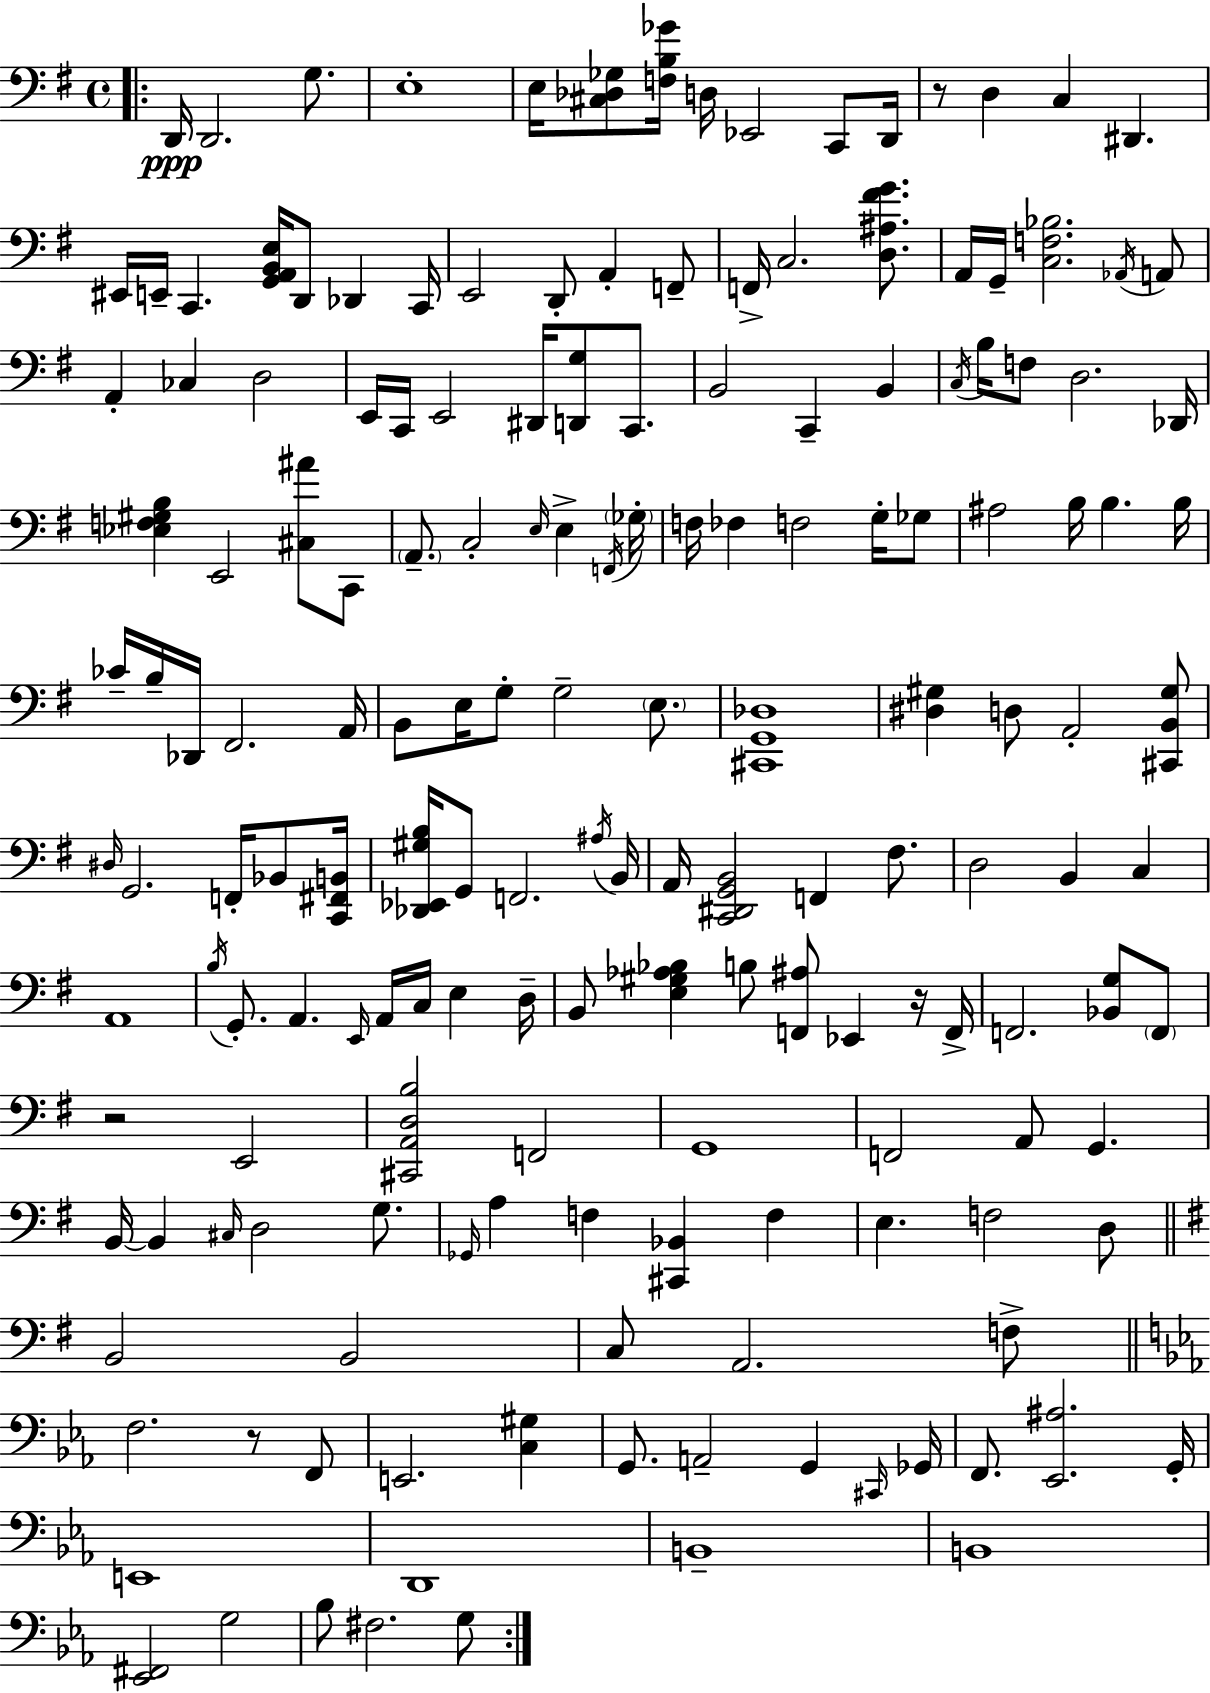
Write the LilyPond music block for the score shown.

{
  \clef bass
  \time 4/4
  \defaultTimeSignature
  \key e \minor
  \repeat volta 2 { \bar ".|:" d,16\ppp d,2. g8. | e1-. | e16 <cis des ges>8 <f b ges'>16 d16 ees,2 c,8 d,16 | r8 d4 c4 dis,4. | \break eis,16 e,16-- c,4. <g, a, b, e>16 d,8 des,4 c,16 | e,2 d,8-. a,4-. f,8-- | f,16-> c2. <d ais fis' g'>8. | a,16 g,16-- <c f bes>2. \acciaccatura { aes,16 } a,8 | \break a,4-. ces4 d2 | e,16 c,16 e,2 dis,16 <d, g>8 c,8. | b,2 c,4-- b,4 | \acciaccatura { c16 } b16 f8 d2. des,16 | \break <ees f gis b>4 e,2 <cis ais'>8 c,8 | \parenthesize a,8.-- c2-. \grace { e16 } e4-> \acciaccatura { f,16 } \parenthesize ges16-. | f16 fes4 f2 g16-. ges8 | ais2 b16 b4. b16 | \break ces'16-- b16-- des,16 fis,2. a,16 | b,8 e16 g8-. g2-- \parenthesize e8. | <cis, g, des>1 | <dis gis>4 d8 a,2-. <cis, b, gis>8 | \break \grace { dis16 } g,2. f,16-. bes,8 <c, fis, b,>16 | <des, ees, gis b>16 g,8 f,2. \acciaccatura { ais16 } b,16 | a,16 <c, dis, g, b,>2 f,4 fis8. | d2 b,4 c4 | \break a,1 | \acciaccatura { b16 } g,8.-. a,4. \grace { e,16 } a,16 c16 e4 d16-- | b,8 <e gis aes bes>4 b8 <f, ais>8 ees,4 r16 f,16-> | f,2. <bes, g>8 \parenthesize f,8 | \break r2 e,2 | <cis, a, d b>2 f,2 | g,1 | f,2 a,8 g,4. | \break b,16~ b,4 \grace { cis16 } d2 g8. | \grace { ges,16 } a4 f4 <cis, bes,>4 f4 | e4. f2 d8 | \bar "||" \break \key g \major b,2 b,2 | c8 a,2. f8-> | \bar "||" \break \key ees \major f2. r8 f,8 | e,2. <c gis>4 | g,8. a,2-- g,4 \grace { cis,16 } ges,16 | f,8. <ees, ais>2. g,16-. | \break e,1 | d,1 | b,1-- | b,1 | \break <ees, fis,>2 g2 | bes8 fis2. g8 | }
}